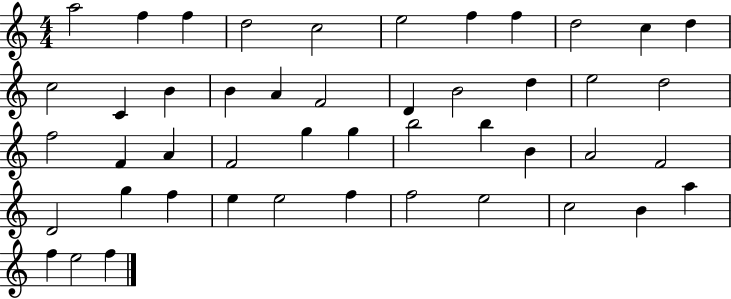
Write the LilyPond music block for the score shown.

{
  \clef treble
  \numericTimeSignature
  \time 4/4
  \key c \major
  a''2 f''4 f''4 | d''2 c''2 | e''2 f''4 f''4 | d''2 c''4 d''4 | \break c''2 c'4 b'4 | b'4 a'4 f'2 | d'4 b'2 d''4 | e''2 d''2 | \break f''2 f'4 a'4 | f'2 g''4 g''4 | b''2 b''4 b'4 | a'2 f'2 | \break d'2 g''4 f''4 | e''4 e''2 f''4 | f''2 e''2 | c''2 b'4 a''4 | \break f''4 e''2 f''4 | \bar "|."
}